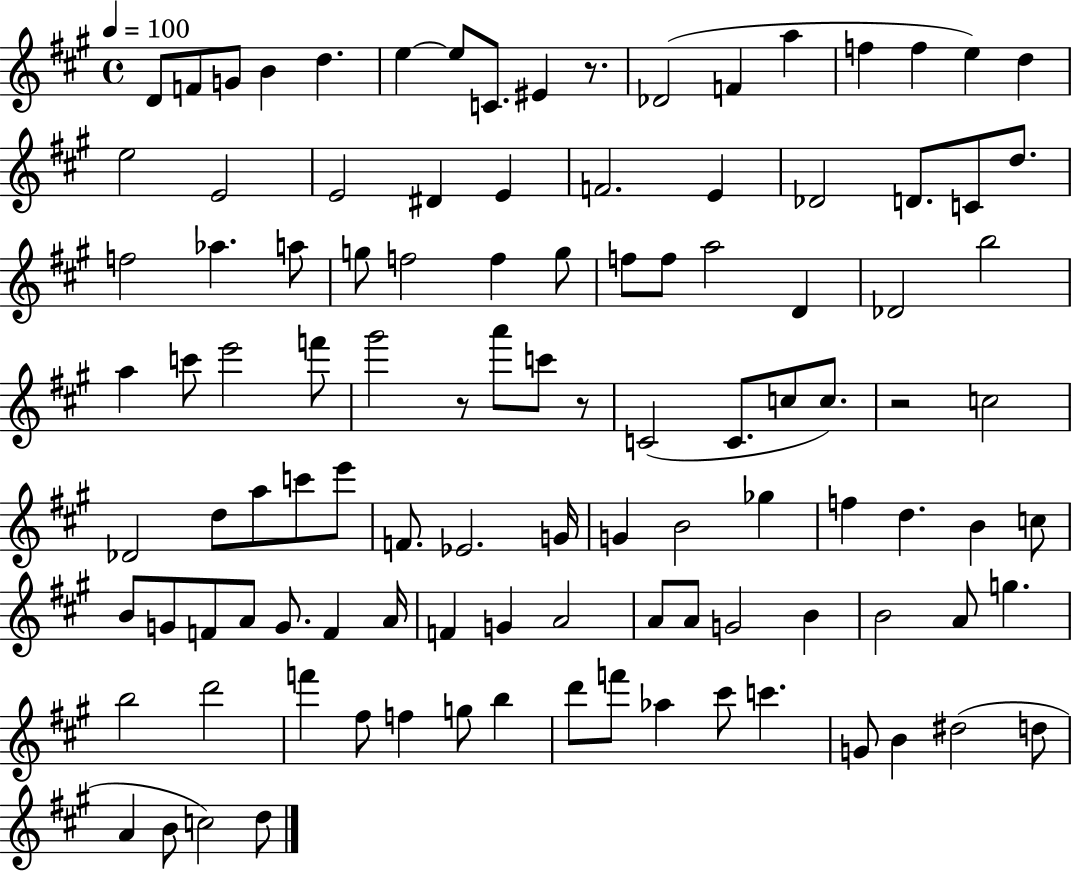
X:1
T:
M:C
L:1/8
Q:1/4=100
K:A
D =F =G B2 d3 | e2- e =C3/2 ^E2 z3/2 | (_D4 =F2 a2 | =f2 =f2 e2) d2 |
e4 E4 | E4 ^D2 E2 | =F6 E2 | _D4 =D3/2 =C =d3/2 |
=f4 _a3 =a | =g =f4 =f2 =g | =f =f a4 D2 | _D4 b4 |
a2 =c' e'4 =f' | g'4 z a' =c' z | (=C4 =C3/2 =c =c3/2) | z4 =c4 |
_D4 =d a =c' e' | =F3/2 _E6 =G/2 | =G2 B4 _g2 | =f2 d3 B2 =c |
B =G =F A =G3/2 =F2 A/2 | =F2 =G2 A4 | A A =G4 B2 | B4 A =g3 |
b4 d'4 | =f'2 ^f =f2 =g b2 | d' =f' _a2 c' =c'3 | =G B2 (^d4 =d |
A2 B =c4) d |]